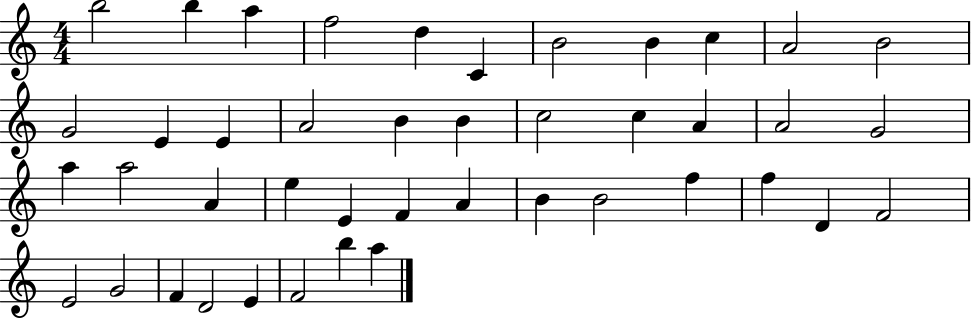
X:1
T:
M:4/4
L:1/8
K:C
b4 b2 a2 | f4 d2 C2 | B4 B2 c2 | A4 B4 |
G4 E2 E2 | A4 B2 B2 | c4 c2 A2 | A4 G4 |
a2 a4 A2 | e2 E2 F2 A2 | B2 B4 f2 | f2 D2 F4 |
E4 G4 | F2 D4 E2 | F4 b2 a2 |]